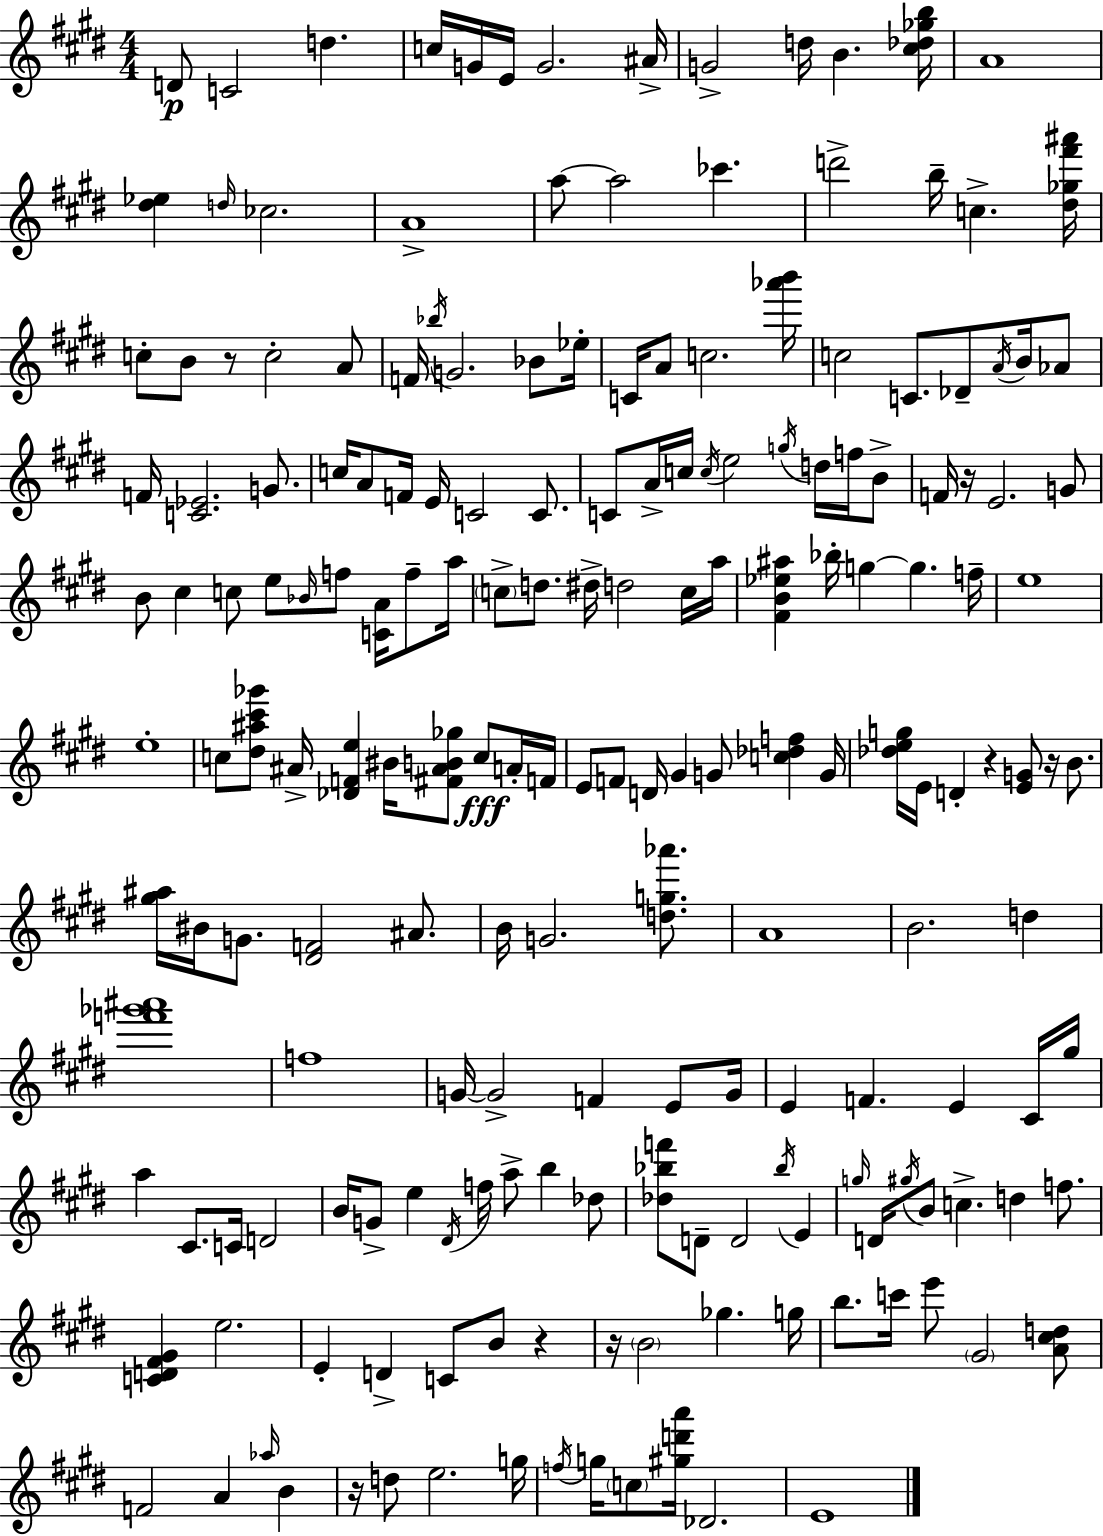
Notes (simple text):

D4/e C4/h D5/q. C5/s G4/s E4/s G4/h. A#4/s G4/h D5/s B4/q. [C#5,Db5,Gb5,B5]/s A4/w [D#5,Eb5]/q {D5/s} Cb5/h. A4/w A5/e A5/h Cb6/q. D6/h B5/s C5/q. [D#5,Gb5,F#6,A#6]/s C5/e B4/e R/e C5/h A4/e F4/s {Bb5/s} G4/h. Bb4/e Eb5/s C4/s A4/e C5/h. [Ab6,B6]/s C5/h C4/e. Db4/e {A4/s} B4/s Ab4/e F4/s [C4,Eb4]/h. G4/e. C5/s A4/e F4/s E4/s C4/h C4/e. C4/e A4/s C5/s {C5/s} E5/h {G5/s} D5/s F5/s B4/e F4/s R/s E4/h. G4/e B4/e C#5/q C5/e E5/e {Bb4/s} F5/e [C4,A4]/s F5/e A5/s C5/e D5/e. D#5/s D5/h C5/s A5/s [F#4,B4,Eb5,A#5]/q Bb5/s G5/q G5/q. F5/s E5/w E5/w C5/e [D#5,A#5,C#6,Gb6]/e A#4/s [Db4,F4,E5]/q B#4/s [F#4,A#4,B4,Gb5]/e C5/e A4/s F4/s E4/e F4/e D4/s G#4/q G4/e [C5,Db5,F5]/q G4/s [Db5,E5,G5]/s E4/s D4/q R/q [E4,G4]/e R/s B4/e. [G#5,A#5]/s B#4/s G4/e. [D#4,F4]/h A#4/e. B4/s G4/h. [D5,G5,Ab6]/e. A4/w B4/h. D5/q [F6,Gb6,A#6]/w F5/w G4/s G4/h F4/q E4/e G4/s E4/q F4/q. E4/q C#4/s G#5/s A5/q C#4/e. C4/s D4/h B4/s G4/e E5/q {D#4/s} F5/s A5/e B5/q Db5/e [Db5,Bb5,F6]/e D4/e D4/h {Bb5/s} E4/q {G5/s} D4/s {G#5/s} B4/e C5/q. D5/q F5/e. [C4,D4,F#4,G#4]/q E5/h. E4/q D4/q C4/e B4/e R/q R/s B4/h Gb5/q. G5/s B5/e. C6/s E6/e G#4/h [A4,C#5,D5]/e F4/h A4/q {Ab5/s} B4/q R/s D5/e E5/h. G5/s {F5/s} G5/s C5/e [G#5,D6,A6]/s Db4/h. E4/w